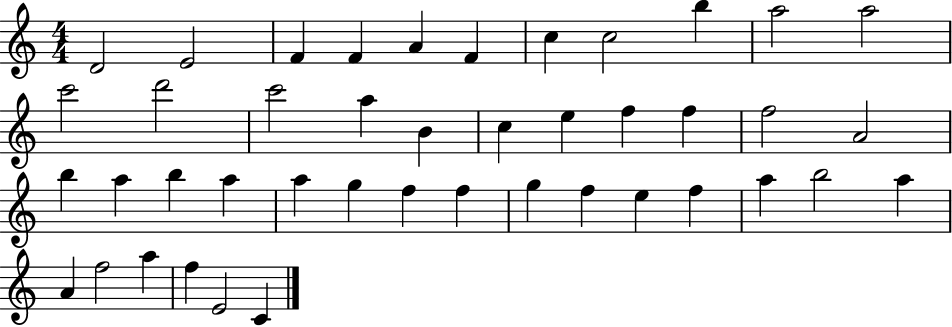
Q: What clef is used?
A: treble